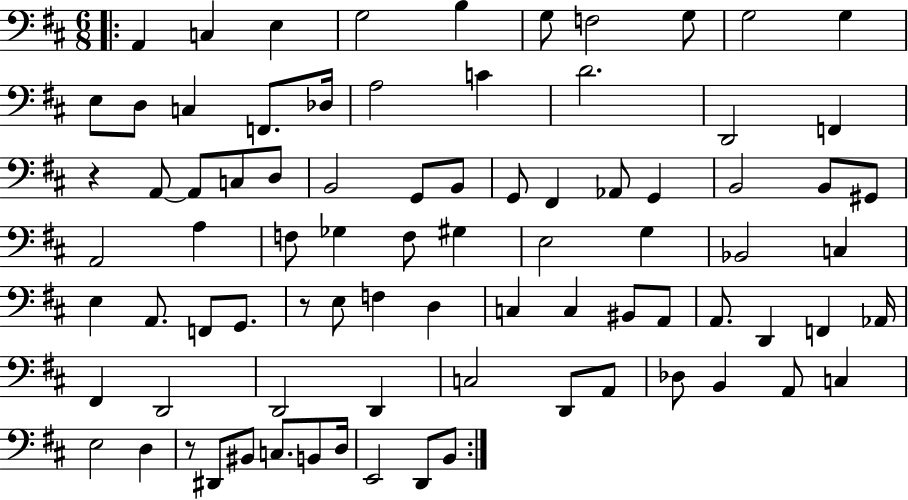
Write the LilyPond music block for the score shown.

{
  \clef bass
  \numericTimeSignature
  \time 6/8
  \key d \major
  \repeat volta 2 { \bar ".|:" a,4 c4 e4 | g2 b4 | g8 f2 g8 | g2 g4 | \break e8 d8 c4 f,8. des16 | a2 c'4 | d'2. | d,2 f,4 | \break r4 a,8~ a,8 c8 d8 | b,2 g,8 b,8 | g,8 fis,4 aes,8 g,4 | b,2 b,8 gis,8 | \break a,2 a4 | f8 ges4 f8 gis4 | e2 g4 | bes,2 c4 | \break e4 a,8. f,8 g,8. | r8 e8 f4 d4 | c4 c4 bis,8 a,8 | a,8. d,4 f,4 aes,16 | \break fis,4 d,2 | d,2 d,4 | c2 d,8 a,8 | des8 b,4 a,8 c4 | \break e2 d4 | r8 dis,8 bis,8 c8. b,8 d16 | e,2 d,8 b,8 | }
}